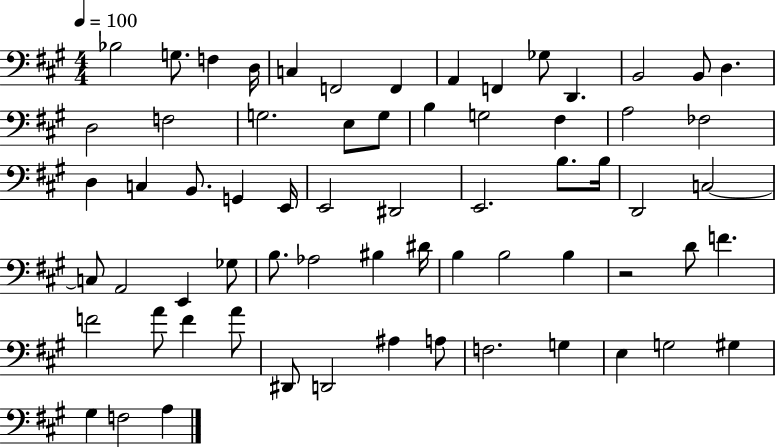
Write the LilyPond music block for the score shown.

{
  \clef bass
  \numericTimeSignature
  \time 4/4
  \key a \major
  \tempo 4 = 100
  bes2 g8. f4 d16 | c4 f,2 f,4 | a,4 f,4 ges8 d,4. | b,2 b,8 d4. | \break d2 f2 | g2. e8 g8 | b4 g2 fis4 | a2 fes2 | \break d4 c4 b,8. g,4 e,16 | e,2 dis,2 | e,2. b8. b16 | d,2 c2~ | \break c8 a,2 e,4 ges8 | b8. aes2 bis4 dis'16 | b4 b2 b4 | r2 d'8 f'4. | \break f'2 a'8 f'4 a'8 | dis,8 d,2 ais4 a8 | f2. g4 | e4 g2 gis4 | \break gis4 f2 a4 | \bar "|."
}